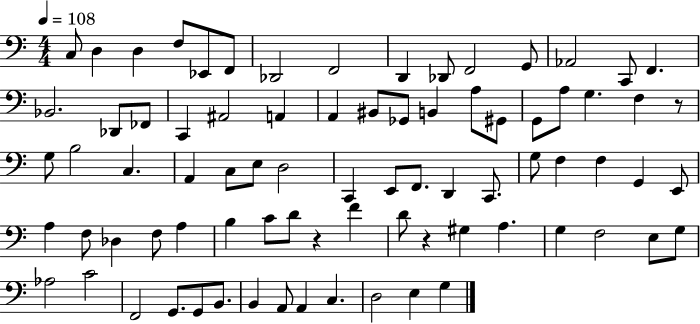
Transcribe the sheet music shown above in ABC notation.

X:1
T:
M:4/4
L:1/8
Q:1/4=108
K:C clef=bass
C, D,2 D,2 F, _E,, F,, | _D,,4 F,,4 | D,,2 _D,, F,,4 G,, | _A,,4 C,, F,,3 |
_B,,6 _D,, _F,, | C,,2 ^A,,4 =A,,2 | A,,2 ^B,, _G,, =B,,2 A, ^G,, | G,, A, G,3 F,2 z |
G, B,4 C,3 | A,,2 C, E, D,4 | C,,2 E,, F,,3/2 D,,2 C,,3/2 | G, F,2 F,2 G,,2 E,, |
A,2 F, _D,2 F, A,2 | B,2 C D z2 F2 | D z2 ^G,2 A,3 | G,2 F,4 E, G, |
_A,4 C4 | F,,4 G,,3/2 G,, B,,3/2 | B,,2 A,, A,,2 C,3 | D,4 E,2 G,2 |]